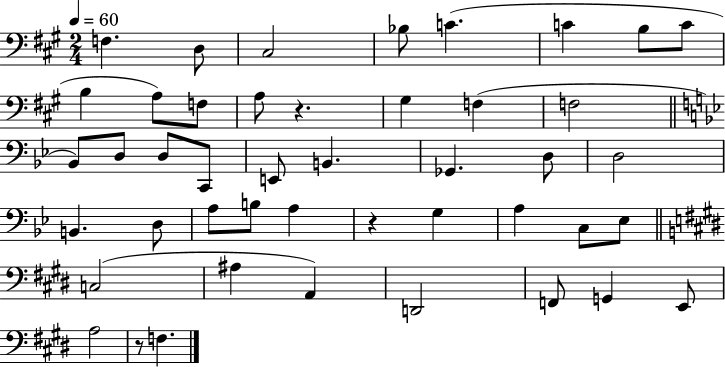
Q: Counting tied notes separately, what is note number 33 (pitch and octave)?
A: Eb3